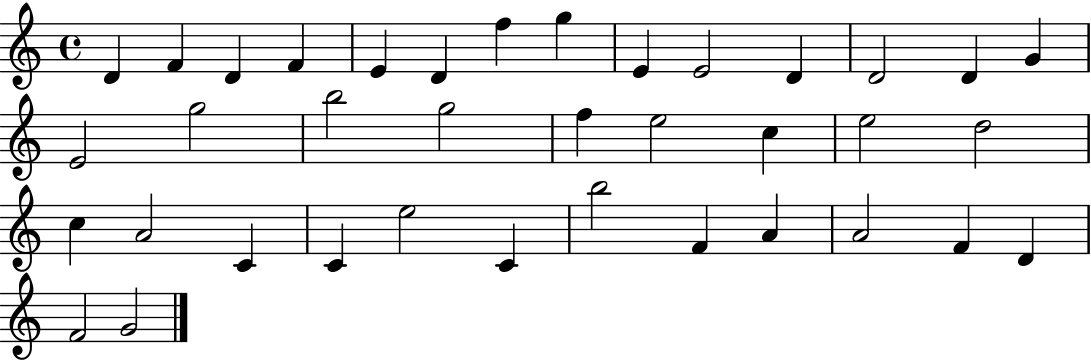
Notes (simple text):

D4/q F4/q D4/q F4/q E4/q D4/q F5/q G5/q E4/q E4/h D4/q D4/h D4/q G4/q E4/h G5/h B5/h G5/h F5/q E5/h C5/q E5/h D5/h C5/q A4/h C4/q C4/q E5/h C4/q B5/h F4/q A4/q A4/h F4/q D4/q F4/h G4/h